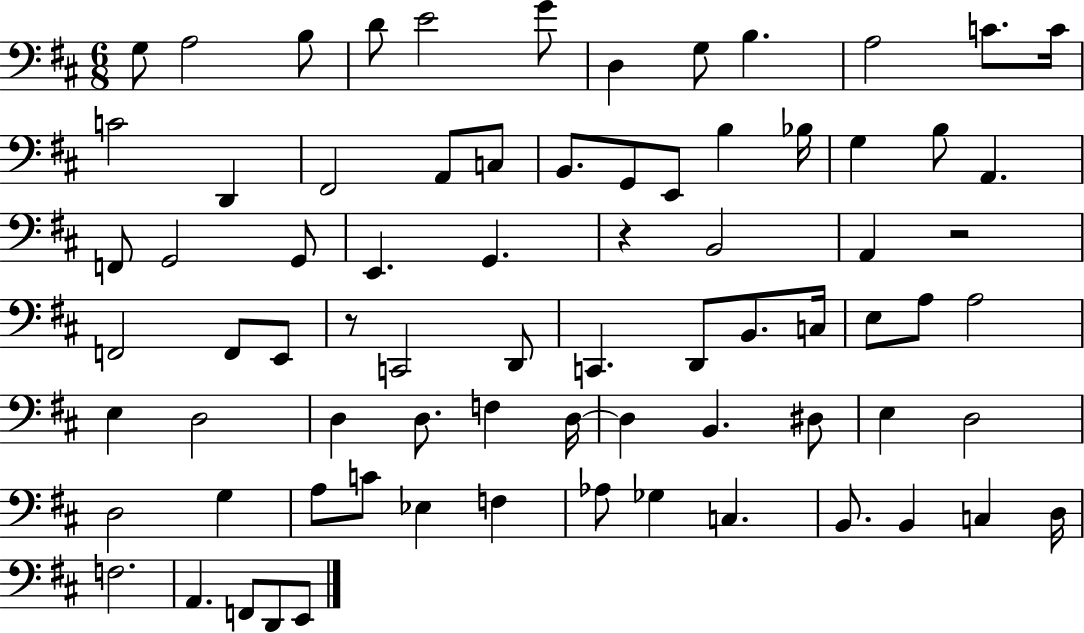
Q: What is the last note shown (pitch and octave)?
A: E2